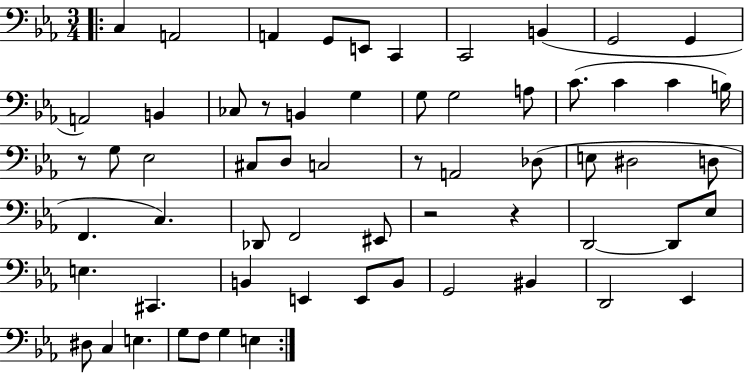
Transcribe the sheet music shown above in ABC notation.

X:1
T:
M:3/4
L:1/8
K:Eb clef=bass
|: C,2 =A,,4 | =A,,2 G,, =E,, C,,2 | C,,4 (=B,,2 | G,,4 G,,2 |
=A,,4) =B,,2 | _C, z =B,,2 G,2 | G, G,4 =A, | (C3/2 C2 C2 =B,/2) |
z G, E,4 | ^C, D, =C,4 | z =A,,4 (_D, | =E, ^D,4 =D, |
F,,3 C,3) | _D,, F,,4 ^E,, | z4 z2 | D,,4- D,, E, |
=E,3 ^C,,3 | =B,,2 =E,,2 =E,, =B,, | G,,4 ^B,,2 | D,,4 E,,2 |
^D, C,2 =E,3 | G, F, G,2 =E,2 :|